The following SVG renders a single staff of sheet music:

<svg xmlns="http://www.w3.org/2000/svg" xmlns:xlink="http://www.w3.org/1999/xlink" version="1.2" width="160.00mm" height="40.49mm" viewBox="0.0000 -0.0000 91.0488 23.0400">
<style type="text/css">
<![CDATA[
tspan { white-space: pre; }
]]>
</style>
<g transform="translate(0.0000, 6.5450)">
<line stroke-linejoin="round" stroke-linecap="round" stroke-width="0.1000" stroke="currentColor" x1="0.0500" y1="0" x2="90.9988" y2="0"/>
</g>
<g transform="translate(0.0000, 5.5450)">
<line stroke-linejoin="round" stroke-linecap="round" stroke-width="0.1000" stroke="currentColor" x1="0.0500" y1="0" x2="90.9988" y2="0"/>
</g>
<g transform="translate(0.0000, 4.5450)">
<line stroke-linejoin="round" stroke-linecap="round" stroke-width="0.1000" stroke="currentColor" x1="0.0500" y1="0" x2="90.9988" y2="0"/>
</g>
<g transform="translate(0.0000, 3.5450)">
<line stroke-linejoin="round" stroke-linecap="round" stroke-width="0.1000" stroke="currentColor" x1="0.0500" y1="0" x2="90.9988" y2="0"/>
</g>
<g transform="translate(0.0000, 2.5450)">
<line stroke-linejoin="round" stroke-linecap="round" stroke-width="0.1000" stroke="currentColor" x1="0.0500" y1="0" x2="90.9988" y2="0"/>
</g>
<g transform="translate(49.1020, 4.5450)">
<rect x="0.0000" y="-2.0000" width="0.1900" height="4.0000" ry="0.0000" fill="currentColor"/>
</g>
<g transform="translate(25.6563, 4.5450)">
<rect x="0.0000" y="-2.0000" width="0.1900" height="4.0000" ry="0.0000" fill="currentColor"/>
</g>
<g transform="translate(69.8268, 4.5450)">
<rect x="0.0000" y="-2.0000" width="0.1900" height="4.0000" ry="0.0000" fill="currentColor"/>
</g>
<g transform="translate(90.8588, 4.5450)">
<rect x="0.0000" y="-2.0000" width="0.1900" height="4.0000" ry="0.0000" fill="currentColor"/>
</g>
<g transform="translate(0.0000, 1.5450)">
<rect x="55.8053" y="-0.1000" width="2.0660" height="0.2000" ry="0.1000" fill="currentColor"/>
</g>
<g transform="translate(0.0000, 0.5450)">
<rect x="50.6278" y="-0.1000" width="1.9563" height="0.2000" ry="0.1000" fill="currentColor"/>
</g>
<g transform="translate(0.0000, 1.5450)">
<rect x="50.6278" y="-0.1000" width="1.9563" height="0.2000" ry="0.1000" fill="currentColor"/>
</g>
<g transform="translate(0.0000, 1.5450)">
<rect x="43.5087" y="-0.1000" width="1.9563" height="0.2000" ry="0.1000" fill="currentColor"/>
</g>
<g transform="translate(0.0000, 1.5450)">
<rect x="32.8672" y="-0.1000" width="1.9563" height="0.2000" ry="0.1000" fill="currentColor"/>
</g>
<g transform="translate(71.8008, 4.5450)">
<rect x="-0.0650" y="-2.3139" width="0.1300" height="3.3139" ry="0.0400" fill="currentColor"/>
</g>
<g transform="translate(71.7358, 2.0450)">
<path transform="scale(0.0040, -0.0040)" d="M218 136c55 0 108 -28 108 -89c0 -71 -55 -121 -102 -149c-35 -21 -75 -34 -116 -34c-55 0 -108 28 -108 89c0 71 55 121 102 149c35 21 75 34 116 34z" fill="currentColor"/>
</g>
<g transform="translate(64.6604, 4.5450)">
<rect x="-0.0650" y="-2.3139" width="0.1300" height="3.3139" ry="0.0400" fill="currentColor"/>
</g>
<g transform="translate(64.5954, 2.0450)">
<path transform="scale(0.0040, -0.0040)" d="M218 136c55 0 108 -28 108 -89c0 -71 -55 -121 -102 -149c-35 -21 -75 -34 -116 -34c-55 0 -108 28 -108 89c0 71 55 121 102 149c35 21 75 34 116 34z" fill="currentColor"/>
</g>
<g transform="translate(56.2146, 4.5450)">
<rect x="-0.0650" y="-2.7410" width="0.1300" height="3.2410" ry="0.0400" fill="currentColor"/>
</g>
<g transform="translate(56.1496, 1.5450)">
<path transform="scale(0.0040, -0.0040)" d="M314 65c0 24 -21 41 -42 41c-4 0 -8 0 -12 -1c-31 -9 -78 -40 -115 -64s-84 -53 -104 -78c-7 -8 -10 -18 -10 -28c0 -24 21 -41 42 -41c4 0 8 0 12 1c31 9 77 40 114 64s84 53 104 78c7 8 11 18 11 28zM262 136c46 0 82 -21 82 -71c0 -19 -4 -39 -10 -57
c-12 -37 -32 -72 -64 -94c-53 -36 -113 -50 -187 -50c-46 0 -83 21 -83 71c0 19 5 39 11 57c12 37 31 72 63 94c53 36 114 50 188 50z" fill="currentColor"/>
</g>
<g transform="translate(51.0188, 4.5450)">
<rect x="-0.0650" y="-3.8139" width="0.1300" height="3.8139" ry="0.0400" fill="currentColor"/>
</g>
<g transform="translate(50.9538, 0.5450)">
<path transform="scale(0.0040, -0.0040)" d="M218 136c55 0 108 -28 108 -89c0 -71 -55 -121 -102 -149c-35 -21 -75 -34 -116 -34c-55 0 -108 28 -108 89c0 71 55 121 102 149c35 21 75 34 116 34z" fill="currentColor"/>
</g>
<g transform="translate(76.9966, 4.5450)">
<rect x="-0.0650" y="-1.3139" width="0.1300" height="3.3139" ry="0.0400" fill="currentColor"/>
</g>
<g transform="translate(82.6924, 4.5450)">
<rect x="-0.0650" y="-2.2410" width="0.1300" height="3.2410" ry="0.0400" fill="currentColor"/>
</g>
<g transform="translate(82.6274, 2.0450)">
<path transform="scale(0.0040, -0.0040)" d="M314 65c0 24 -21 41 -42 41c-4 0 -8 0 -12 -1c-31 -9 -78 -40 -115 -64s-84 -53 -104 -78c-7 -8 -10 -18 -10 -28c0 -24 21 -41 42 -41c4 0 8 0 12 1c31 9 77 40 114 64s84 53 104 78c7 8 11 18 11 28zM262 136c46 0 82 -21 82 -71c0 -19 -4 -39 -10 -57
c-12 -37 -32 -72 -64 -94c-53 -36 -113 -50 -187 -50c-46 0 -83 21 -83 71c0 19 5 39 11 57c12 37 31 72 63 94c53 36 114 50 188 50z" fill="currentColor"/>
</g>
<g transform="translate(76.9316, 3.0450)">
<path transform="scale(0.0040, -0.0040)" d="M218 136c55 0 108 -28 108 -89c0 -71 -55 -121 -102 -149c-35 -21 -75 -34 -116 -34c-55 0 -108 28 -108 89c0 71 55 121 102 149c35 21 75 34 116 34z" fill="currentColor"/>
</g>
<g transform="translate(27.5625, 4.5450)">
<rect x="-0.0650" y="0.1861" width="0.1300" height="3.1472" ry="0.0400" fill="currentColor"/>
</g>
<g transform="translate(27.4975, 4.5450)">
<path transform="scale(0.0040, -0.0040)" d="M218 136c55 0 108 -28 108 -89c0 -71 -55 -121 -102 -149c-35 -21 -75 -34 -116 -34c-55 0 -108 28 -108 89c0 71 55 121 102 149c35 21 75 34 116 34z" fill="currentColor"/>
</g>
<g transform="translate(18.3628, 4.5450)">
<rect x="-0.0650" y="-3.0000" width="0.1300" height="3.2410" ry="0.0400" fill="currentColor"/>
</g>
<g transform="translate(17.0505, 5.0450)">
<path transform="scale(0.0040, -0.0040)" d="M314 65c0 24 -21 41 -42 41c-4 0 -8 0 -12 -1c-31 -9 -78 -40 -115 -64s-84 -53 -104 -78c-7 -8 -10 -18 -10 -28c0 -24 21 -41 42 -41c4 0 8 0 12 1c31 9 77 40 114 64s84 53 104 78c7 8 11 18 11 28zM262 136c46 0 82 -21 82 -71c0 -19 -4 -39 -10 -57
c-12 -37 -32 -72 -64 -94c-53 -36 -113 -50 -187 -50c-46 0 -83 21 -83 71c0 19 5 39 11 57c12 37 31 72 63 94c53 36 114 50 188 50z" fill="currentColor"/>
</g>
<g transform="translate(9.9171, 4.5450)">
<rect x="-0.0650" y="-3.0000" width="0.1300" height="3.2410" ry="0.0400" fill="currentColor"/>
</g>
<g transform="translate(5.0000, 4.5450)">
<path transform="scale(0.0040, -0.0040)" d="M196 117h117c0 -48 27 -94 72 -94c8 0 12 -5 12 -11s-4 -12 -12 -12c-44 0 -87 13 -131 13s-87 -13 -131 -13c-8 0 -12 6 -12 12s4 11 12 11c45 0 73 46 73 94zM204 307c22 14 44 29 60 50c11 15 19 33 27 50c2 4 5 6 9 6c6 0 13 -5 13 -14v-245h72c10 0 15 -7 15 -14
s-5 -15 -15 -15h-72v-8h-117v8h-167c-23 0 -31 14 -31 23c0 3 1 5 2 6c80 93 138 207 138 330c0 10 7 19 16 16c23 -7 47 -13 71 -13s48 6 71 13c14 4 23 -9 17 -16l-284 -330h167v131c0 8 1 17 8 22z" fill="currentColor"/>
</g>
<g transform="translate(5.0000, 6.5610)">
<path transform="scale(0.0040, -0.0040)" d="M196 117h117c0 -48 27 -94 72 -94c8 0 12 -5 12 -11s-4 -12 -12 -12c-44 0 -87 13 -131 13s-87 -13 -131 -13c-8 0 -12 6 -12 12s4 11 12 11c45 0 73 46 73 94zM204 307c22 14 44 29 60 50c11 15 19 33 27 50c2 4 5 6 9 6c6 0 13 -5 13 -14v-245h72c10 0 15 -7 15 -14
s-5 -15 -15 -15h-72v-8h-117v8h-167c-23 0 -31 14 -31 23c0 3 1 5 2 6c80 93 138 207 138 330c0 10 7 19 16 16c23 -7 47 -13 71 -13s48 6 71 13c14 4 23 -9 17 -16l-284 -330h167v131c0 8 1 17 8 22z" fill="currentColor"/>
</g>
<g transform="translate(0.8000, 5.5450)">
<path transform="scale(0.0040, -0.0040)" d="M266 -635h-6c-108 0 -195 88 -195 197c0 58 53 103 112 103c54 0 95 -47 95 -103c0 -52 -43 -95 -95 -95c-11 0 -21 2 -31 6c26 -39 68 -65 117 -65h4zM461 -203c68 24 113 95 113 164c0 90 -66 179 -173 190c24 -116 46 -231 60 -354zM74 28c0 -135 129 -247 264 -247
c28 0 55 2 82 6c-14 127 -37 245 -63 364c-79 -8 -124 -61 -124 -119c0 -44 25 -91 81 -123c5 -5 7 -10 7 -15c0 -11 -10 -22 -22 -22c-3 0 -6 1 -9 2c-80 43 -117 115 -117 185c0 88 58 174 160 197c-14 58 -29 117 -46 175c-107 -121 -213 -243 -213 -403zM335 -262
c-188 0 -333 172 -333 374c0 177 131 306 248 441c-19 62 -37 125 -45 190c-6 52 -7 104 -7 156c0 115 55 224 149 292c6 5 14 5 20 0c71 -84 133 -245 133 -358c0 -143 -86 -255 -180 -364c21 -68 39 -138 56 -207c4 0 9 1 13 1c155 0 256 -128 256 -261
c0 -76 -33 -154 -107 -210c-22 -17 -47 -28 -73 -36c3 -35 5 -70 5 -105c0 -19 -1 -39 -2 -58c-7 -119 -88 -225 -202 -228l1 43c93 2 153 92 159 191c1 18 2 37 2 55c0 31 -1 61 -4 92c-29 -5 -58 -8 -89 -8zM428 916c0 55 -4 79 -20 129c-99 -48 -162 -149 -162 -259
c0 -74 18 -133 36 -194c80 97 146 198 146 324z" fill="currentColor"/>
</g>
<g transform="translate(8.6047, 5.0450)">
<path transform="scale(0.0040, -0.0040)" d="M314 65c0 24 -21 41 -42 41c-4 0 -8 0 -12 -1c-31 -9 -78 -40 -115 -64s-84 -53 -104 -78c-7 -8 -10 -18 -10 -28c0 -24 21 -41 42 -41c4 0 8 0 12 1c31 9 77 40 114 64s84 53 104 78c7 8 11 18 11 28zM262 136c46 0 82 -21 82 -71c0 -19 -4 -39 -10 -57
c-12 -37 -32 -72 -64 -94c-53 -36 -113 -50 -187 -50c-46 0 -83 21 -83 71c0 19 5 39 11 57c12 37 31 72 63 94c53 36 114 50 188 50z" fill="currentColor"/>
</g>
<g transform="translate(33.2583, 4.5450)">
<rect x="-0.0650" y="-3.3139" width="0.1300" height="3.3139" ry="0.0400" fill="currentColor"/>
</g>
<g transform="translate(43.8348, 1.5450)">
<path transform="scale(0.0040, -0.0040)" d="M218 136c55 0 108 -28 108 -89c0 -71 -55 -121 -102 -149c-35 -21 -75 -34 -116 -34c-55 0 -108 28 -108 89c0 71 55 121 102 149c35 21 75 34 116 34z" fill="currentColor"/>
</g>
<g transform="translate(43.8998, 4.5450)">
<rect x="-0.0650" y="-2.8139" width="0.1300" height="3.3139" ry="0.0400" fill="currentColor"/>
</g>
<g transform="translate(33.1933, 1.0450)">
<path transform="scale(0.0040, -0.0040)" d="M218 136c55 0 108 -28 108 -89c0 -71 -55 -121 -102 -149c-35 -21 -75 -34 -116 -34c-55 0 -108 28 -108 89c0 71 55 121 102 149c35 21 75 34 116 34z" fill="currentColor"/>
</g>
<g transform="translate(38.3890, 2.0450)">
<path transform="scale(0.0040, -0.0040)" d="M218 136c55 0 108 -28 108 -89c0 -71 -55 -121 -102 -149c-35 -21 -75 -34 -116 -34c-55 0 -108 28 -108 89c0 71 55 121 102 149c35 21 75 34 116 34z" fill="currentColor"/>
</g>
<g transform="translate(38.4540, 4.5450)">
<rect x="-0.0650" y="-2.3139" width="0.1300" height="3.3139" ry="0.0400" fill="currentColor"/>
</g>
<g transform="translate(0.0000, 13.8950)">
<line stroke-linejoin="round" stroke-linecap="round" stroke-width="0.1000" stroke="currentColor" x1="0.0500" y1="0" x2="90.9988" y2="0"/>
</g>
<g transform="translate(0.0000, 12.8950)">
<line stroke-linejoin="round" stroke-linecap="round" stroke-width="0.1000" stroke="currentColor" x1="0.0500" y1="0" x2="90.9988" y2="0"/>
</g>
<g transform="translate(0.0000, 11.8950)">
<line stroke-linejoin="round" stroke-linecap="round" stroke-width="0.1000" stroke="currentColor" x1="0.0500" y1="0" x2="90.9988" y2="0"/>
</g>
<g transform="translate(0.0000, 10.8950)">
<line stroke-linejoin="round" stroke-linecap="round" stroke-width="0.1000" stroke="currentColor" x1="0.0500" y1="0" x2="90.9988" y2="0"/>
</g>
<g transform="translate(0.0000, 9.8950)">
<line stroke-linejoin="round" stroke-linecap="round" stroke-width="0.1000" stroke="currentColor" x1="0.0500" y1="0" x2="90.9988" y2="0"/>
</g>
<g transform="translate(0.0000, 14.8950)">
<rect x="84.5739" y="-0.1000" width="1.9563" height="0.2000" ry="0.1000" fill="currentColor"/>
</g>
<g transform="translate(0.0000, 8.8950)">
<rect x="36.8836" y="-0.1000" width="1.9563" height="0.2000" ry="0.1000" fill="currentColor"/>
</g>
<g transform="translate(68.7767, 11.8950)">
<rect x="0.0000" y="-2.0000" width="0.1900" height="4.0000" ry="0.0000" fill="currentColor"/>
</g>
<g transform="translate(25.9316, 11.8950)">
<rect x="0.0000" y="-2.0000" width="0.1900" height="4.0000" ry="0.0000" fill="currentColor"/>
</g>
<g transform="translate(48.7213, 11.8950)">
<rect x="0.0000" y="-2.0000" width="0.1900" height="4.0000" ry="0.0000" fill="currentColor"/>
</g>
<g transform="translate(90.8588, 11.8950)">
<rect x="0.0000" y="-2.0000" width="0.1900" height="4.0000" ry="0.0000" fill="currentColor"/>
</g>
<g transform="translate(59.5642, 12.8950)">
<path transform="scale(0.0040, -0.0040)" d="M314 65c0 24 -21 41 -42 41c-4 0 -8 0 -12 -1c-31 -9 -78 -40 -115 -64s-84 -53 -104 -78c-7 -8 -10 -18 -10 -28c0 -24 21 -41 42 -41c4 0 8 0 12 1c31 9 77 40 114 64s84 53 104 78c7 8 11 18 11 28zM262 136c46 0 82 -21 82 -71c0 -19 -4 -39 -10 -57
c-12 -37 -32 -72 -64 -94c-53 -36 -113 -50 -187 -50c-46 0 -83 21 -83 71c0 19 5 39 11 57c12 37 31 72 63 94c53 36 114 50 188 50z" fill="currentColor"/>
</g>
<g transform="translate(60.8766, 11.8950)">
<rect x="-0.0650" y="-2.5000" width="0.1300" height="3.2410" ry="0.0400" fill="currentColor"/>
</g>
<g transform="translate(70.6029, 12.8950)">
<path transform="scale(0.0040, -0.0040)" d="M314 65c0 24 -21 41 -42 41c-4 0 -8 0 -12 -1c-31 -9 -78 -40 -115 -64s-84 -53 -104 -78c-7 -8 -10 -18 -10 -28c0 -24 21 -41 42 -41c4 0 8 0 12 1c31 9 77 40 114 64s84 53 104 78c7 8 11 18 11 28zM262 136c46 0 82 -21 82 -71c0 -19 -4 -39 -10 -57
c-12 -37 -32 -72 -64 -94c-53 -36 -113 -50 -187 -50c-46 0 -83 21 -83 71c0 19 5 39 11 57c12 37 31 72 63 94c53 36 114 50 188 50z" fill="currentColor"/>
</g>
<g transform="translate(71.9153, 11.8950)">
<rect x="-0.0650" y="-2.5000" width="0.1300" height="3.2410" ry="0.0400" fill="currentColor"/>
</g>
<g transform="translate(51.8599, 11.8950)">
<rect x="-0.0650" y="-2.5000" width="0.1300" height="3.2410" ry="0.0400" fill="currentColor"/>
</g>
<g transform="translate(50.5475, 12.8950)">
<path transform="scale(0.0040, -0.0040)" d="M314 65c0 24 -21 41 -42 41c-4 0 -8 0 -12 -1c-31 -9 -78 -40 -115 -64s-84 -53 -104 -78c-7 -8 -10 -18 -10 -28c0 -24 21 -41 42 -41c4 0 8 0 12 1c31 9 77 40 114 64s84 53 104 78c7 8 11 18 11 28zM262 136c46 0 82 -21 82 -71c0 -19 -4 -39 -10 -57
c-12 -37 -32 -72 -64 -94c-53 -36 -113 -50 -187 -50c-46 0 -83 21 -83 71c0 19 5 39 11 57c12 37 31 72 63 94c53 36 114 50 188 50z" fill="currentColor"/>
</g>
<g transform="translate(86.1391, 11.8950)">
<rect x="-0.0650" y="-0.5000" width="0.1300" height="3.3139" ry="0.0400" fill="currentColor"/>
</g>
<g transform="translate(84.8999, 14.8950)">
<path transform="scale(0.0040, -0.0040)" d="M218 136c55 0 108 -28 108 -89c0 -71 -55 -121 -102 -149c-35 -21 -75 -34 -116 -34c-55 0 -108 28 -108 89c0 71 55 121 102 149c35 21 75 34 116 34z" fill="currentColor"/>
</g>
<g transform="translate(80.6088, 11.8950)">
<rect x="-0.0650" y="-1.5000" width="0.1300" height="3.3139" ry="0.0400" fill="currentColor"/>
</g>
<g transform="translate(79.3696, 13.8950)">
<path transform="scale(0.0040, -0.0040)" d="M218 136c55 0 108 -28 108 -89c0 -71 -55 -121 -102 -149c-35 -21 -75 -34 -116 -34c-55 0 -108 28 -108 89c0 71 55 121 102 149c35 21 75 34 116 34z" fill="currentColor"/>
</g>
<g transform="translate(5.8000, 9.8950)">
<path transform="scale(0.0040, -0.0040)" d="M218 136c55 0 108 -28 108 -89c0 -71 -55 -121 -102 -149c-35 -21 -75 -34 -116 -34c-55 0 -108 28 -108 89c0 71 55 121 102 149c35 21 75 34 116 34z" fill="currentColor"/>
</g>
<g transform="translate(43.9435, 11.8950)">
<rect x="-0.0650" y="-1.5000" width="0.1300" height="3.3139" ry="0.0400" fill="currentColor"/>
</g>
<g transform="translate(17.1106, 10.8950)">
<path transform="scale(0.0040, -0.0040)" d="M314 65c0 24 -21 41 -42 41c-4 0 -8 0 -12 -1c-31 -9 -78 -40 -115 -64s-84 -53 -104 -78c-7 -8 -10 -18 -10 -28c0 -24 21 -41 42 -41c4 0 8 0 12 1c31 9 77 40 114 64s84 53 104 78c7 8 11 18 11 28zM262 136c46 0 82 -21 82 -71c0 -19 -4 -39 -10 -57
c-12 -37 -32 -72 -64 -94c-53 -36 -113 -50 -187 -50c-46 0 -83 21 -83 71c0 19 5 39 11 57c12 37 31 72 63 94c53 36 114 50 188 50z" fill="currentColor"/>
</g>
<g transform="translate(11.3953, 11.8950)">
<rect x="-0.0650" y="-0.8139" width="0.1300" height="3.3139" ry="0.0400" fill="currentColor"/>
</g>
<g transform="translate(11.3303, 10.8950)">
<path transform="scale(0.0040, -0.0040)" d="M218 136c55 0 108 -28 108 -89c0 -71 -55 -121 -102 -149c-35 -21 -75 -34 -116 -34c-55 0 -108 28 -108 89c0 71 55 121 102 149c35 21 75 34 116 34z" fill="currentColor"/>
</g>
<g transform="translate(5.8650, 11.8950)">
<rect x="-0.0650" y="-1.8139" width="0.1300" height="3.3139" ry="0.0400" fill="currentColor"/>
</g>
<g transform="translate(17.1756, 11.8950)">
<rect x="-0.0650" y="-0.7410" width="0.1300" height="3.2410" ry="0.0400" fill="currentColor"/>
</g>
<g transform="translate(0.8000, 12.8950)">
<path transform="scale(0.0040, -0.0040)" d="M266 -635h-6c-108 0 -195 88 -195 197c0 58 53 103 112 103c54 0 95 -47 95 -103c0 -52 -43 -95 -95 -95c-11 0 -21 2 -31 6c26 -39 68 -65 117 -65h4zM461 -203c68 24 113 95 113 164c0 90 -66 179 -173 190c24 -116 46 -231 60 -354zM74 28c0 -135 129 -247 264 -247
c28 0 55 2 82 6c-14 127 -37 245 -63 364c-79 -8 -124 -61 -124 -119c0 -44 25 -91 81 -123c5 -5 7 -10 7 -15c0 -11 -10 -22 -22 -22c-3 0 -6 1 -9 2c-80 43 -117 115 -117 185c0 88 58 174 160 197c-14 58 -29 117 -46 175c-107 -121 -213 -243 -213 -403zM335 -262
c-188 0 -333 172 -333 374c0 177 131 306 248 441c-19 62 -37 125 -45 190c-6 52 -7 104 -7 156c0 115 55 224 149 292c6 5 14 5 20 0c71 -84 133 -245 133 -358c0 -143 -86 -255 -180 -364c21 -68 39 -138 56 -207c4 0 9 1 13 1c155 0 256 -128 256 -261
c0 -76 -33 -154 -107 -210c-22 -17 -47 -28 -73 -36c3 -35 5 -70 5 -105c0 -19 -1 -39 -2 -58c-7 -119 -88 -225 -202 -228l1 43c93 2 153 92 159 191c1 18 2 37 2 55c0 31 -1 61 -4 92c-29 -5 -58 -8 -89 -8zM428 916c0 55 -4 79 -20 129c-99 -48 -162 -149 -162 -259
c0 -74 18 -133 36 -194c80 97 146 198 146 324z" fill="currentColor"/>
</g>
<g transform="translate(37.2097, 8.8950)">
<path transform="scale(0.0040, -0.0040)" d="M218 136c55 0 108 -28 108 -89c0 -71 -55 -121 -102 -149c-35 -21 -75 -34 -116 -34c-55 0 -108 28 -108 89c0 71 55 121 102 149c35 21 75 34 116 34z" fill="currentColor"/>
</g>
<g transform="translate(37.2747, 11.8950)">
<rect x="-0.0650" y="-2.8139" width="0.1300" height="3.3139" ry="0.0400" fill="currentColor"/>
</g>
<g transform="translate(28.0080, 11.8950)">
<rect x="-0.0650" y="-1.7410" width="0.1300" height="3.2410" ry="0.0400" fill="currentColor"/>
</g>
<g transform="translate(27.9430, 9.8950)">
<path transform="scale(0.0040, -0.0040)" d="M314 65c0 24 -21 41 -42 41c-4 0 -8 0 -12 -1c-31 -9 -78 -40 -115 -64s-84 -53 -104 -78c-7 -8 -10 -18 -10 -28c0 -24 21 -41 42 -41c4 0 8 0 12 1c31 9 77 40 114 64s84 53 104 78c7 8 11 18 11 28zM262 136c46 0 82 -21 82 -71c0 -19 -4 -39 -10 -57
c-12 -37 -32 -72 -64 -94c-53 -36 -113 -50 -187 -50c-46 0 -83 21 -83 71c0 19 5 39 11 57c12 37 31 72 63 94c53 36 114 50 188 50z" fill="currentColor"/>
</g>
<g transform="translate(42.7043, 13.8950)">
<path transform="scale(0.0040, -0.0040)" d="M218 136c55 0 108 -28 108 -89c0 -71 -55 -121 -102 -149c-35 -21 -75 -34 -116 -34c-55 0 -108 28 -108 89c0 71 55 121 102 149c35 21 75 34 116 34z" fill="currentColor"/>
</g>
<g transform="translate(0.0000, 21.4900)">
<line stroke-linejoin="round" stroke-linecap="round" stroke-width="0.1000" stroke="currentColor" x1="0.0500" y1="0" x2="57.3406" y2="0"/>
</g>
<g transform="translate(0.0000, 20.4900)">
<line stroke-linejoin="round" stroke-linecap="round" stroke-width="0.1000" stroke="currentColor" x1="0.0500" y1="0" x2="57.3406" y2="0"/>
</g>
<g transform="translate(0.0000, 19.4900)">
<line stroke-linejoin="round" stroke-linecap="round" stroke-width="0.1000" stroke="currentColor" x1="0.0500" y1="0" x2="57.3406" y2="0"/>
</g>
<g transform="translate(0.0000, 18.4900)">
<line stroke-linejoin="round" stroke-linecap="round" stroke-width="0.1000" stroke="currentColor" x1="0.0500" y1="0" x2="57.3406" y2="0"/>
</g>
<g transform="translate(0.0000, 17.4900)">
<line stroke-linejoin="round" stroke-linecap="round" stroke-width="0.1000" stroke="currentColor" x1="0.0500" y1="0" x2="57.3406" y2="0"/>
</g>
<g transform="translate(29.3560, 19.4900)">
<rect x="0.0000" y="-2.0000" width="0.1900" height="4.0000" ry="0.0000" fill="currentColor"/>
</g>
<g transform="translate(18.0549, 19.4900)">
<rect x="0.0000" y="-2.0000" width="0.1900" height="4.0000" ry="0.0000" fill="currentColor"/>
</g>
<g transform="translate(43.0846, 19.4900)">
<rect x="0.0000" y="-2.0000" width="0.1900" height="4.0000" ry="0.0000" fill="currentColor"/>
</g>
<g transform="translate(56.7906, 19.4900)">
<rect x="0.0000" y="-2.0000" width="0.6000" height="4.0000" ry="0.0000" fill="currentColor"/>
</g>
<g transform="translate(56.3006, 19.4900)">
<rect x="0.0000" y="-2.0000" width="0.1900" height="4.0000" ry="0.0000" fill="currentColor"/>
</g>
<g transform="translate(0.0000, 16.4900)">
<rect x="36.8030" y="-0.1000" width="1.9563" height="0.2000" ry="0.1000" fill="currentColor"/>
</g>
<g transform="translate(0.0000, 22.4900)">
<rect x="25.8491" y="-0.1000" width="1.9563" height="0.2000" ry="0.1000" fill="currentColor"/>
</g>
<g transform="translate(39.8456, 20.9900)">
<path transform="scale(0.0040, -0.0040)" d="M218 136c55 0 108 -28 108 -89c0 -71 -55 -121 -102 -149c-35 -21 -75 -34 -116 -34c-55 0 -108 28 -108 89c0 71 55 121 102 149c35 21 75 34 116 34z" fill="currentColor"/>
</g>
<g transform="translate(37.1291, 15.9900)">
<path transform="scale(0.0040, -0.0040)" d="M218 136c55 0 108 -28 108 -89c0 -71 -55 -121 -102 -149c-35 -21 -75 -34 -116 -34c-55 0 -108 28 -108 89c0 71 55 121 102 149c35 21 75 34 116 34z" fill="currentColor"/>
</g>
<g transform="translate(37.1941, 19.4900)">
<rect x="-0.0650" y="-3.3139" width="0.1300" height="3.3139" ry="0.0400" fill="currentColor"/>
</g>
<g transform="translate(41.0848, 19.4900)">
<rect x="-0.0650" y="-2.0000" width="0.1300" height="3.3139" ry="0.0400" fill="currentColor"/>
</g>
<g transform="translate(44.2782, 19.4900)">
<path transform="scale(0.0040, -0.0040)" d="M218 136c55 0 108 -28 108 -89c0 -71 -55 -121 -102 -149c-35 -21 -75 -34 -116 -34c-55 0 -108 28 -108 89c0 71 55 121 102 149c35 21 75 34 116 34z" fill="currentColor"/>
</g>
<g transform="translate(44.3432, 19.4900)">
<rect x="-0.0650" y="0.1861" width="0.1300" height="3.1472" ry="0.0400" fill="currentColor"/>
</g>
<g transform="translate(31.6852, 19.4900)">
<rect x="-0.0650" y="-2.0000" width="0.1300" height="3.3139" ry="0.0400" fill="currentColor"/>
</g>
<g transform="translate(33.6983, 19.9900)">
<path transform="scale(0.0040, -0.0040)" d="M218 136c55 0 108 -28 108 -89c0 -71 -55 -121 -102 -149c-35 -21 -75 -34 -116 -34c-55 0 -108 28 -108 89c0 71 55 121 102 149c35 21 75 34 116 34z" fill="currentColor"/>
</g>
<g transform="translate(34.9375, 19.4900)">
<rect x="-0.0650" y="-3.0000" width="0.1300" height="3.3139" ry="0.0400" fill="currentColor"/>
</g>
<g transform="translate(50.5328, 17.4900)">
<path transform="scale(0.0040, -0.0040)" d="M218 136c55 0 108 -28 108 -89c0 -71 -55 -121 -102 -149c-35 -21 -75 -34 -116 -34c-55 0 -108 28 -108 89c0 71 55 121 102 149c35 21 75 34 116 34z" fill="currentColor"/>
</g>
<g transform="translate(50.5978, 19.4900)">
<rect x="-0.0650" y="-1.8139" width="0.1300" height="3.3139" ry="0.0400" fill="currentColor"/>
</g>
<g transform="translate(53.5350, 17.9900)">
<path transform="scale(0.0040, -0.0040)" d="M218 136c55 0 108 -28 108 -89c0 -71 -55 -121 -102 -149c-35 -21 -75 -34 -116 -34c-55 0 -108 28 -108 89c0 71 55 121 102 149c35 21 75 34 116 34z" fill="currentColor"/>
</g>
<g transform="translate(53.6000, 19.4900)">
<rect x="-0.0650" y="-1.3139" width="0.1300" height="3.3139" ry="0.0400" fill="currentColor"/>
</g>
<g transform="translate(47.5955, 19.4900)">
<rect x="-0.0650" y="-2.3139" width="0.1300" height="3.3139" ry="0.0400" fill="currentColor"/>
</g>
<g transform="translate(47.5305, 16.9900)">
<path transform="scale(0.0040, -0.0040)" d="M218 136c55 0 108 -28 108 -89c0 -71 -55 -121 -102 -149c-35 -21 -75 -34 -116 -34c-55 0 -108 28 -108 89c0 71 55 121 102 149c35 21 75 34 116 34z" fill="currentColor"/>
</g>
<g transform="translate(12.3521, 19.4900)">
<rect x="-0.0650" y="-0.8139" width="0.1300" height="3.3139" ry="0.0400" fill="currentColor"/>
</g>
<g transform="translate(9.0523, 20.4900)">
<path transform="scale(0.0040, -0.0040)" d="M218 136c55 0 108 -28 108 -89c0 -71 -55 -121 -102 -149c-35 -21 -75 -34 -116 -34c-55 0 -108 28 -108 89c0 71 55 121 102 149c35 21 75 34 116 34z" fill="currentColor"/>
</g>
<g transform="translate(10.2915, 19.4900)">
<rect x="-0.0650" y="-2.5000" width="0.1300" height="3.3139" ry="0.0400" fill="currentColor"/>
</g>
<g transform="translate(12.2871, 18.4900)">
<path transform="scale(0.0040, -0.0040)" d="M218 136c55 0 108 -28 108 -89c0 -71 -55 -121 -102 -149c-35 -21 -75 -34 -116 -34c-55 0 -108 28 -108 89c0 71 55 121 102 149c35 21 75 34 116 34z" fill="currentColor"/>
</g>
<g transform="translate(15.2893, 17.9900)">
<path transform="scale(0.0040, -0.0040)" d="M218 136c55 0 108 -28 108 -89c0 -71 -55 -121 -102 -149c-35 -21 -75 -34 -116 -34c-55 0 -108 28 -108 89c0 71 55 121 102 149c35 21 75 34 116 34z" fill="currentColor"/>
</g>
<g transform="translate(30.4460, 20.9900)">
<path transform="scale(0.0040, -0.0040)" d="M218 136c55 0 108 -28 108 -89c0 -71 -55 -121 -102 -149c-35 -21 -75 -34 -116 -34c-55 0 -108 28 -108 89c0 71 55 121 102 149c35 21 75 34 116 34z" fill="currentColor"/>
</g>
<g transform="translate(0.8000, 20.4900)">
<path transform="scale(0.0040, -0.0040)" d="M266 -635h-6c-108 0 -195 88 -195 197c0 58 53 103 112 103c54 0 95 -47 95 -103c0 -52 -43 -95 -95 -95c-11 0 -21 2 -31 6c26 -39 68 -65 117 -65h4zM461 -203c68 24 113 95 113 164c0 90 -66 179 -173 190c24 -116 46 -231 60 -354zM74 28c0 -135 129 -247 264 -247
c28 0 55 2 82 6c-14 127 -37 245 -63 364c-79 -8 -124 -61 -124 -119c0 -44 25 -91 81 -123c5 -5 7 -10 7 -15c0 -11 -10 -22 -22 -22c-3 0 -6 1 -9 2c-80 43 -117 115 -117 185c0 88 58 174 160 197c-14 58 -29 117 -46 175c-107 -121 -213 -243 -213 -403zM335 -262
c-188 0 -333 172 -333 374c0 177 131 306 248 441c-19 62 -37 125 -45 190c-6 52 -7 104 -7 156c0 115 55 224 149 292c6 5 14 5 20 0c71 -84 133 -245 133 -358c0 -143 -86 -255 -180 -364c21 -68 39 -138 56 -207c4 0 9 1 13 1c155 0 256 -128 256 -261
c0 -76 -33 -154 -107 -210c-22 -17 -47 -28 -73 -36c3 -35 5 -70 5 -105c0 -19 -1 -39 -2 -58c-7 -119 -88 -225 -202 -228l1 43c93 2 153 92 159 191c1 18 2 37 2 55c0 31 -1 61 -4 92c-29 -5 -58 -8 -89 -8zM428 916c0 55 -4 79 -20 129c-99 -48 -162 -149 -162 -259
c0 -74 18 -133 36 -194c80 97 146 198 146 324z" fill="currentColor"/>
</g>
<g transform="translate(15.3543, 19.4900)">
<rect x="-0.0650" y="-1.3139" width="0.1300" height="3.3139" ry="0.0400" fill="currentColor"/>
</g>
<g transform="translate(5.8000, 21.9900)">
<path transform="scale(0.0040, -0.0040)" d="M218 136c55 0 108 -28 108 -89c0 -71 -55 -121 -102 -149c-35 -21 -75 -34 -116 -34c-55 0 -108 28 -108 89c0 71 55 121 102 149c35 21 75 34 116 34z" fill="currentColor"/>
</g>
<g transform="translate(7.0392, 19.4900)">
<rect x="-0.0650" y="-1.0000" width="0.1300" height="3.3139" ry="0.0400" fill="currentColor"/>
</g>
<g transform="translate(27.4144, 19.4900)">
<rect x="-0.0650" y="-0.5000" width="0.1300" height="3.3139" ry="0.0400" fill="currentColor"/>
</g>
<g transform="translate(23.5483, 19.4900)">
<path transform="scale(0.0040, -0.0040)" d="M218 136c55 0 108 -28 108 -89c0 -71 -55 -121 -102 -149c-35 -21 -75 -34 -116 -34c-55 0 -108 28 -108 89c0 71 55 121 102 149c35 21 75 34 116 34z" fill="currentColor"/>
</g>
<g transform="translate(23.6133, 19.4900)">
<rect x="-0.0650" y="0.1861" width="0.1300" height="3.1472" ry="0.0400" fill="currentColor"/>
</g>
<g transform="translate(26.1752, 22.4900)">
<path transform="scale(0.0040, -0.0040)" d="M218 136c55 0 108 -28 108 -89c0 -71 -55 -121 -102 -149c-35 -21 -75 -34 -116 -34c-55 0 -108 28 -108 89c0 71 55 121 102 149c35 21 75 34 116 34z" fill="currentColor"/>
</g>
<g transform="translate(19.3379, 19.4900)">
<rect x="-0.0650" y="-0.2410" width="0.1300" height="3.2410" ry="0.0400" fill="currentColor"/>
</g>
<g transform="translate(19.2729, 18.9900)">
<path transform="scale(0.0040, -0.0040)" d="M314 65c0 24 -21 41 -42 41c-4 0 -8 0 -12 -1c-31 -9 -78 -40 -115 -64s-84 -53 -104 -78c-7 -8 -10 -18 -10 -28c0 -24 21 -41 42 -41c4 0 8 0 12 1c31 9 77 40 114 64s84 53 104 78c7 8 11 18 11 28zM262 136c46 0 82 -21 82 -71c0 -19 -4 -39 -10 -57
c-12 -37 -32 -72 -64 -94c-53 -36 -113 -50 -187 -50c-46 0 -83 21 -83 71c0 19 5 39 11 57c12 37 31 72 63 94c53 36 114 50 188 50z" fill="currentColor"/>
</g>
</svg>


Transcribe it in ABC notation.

X:1
T:
M:4/4
L:1/8
K:C
A4 A4 | B2 b2 g2 a2 | c'2 a4 g2 | g2 e2 g4 |
f2 d2 d4 | f4 a2 E2 | G4 G4 | G4 E2 C2 |
D2 G2 d2 e2 | c4 B2 C2 | F2 A2 b2 F2 | B2 g2 f2 e2 |]